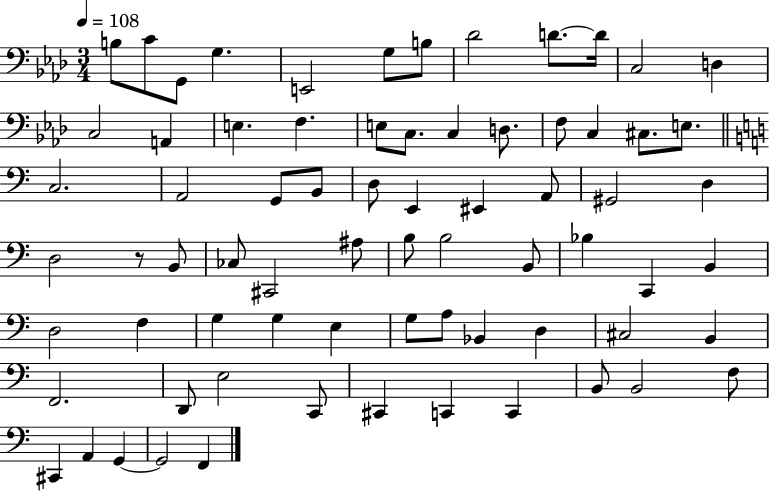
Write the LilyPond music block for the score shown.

{
  \clef bass
  \numericTimeSignature
  \time 3/4
  \key aes \major
  \tempo 4 = 108
  b8 c'8 g,8 g4. | e,2 g8 b8 | des'2 d'8.~ d'16 | c2 d4 | \break c2 a,4 | e4. f4. | e8 c8. c4 d8. | f8 c4 cis8. e8. | \break \bar "||" \break \key c \major c2. | a,2 g,8 b,8 | d8 e,4 eis,4 a,8 | gis,2 d4 | \break d2 r8 b,8 | ces8 cis,2 ais8 | b8 b2 b,8 | bes4 c,4 b,4 | \break d2 f4 | g4 g4 e4 | g8 a8 bes,4 d4 | cis2 b,4 | \break f,2. | d,8 e2 c,8 | cis,4 c,4 c,4 | b,8 b,2 f8 | \break cis,4 a,4 g,4~ | g,2 f,4 | \bar "|."
}